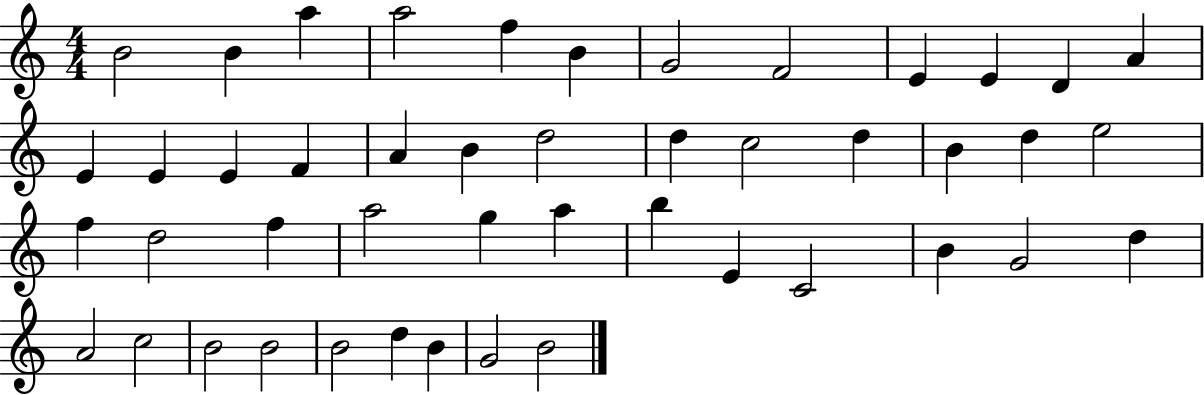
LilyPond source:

{
  \clef treble
  \numericTimeSignature
  \time 4/4
  \key c \major
  b'2 b'4 a''4 | a''2 f''4 b'4 | g'2 f'2 | e'4 e'4 d'4 a'4 | \break e'4 e'4 e'4 f'4 | a'4 b'4 d''2 | d''4 c''2 d''4 | b'4 d''4 e''2 | \break f''4 d''2 f''4 | a''2 g''4 a''4 | b''4 e'4 c'2 | b'4 g'2 d''4 | \break a'2 c''2 | b'2 b'2 | b'2 d''4 b'4 | g'2 b'2 | \break \bar "|."
}